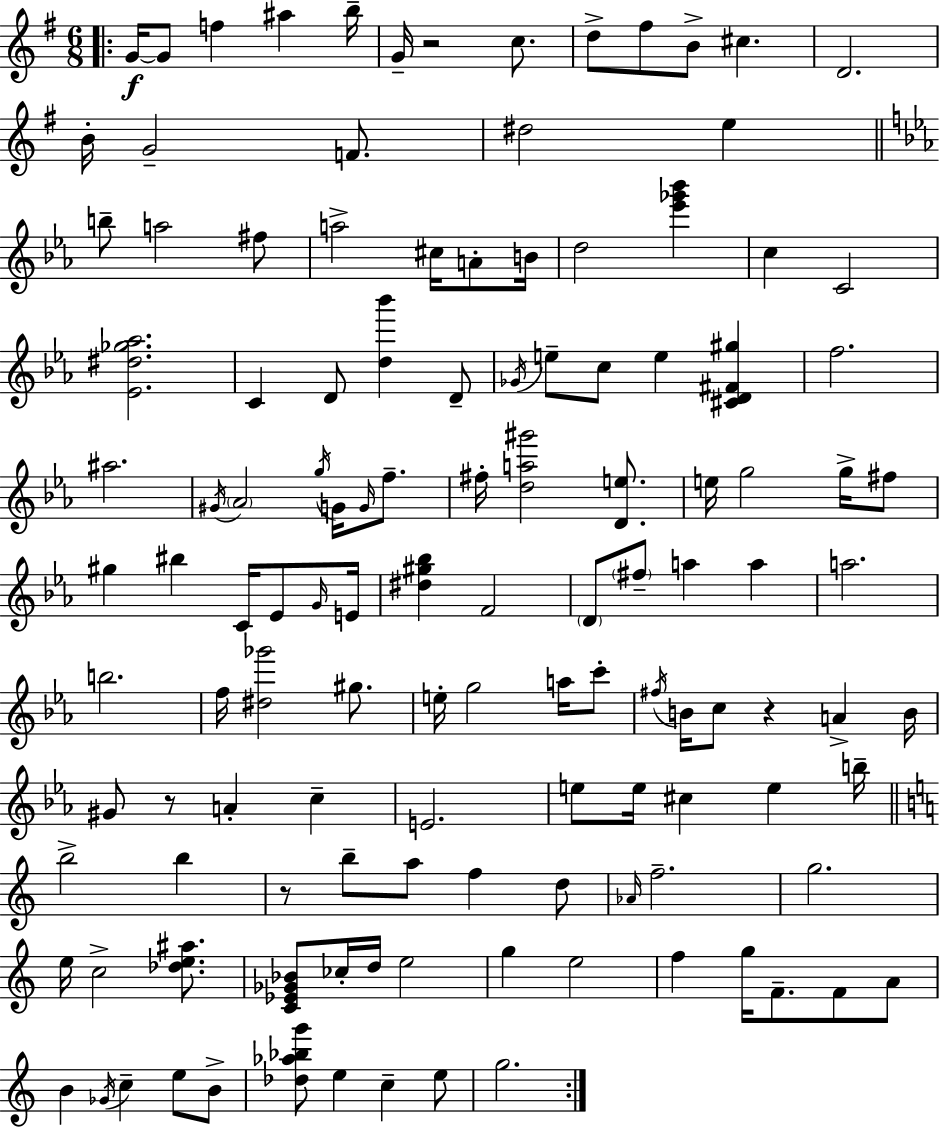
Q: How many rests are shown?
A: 4